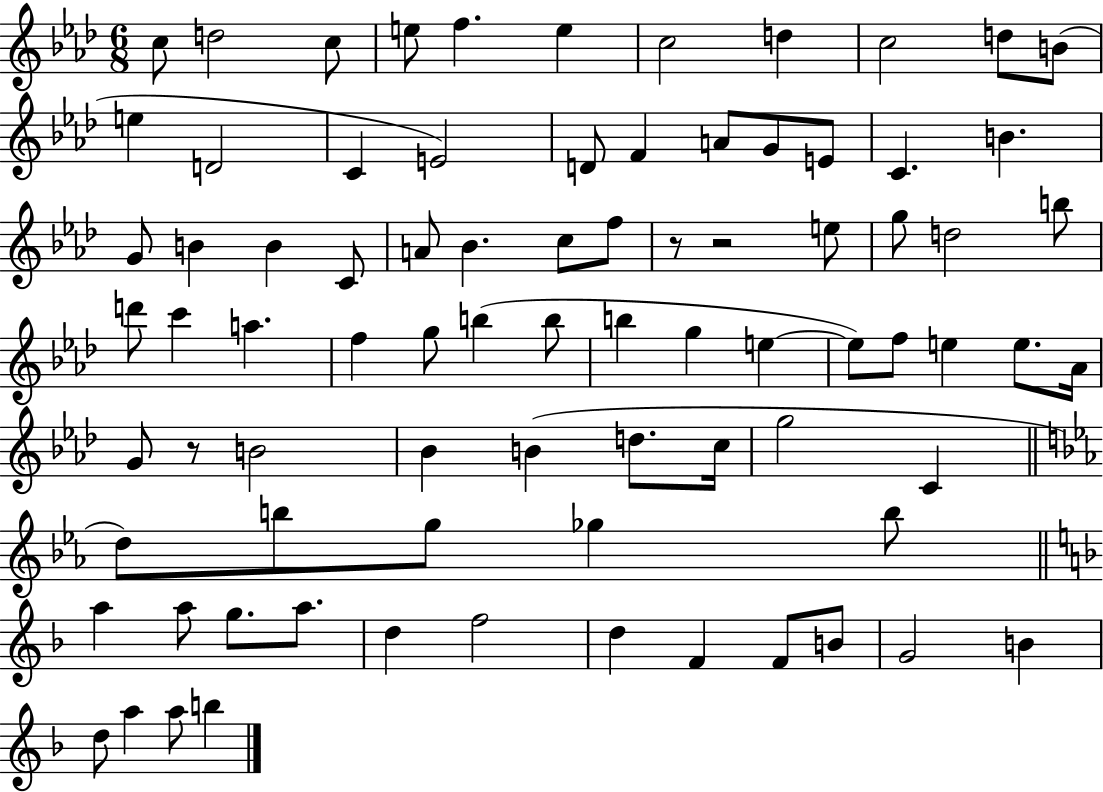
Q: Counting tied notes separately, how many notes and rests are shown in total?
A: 81